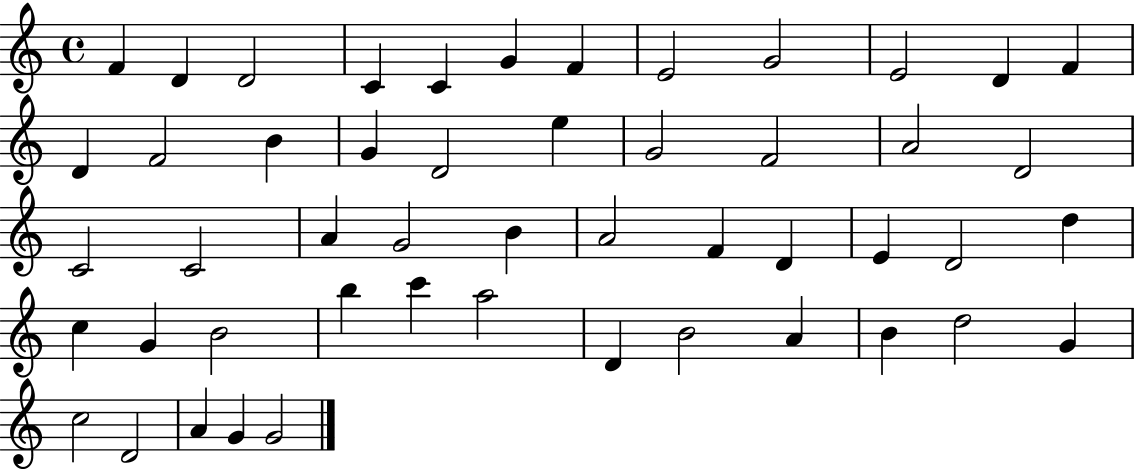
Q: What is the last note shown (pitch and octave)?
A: G4